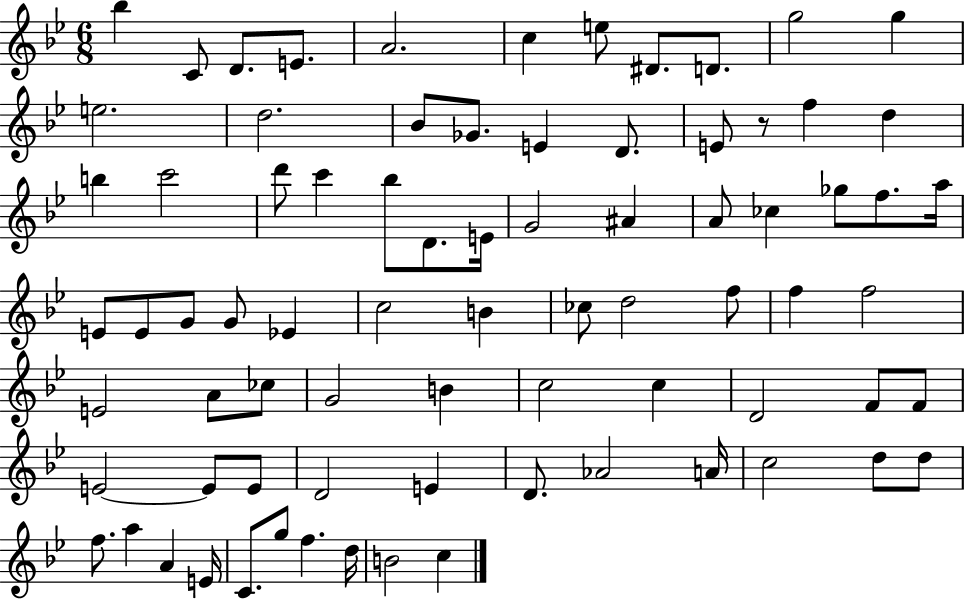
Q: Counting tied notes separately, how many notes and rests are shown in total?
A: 78